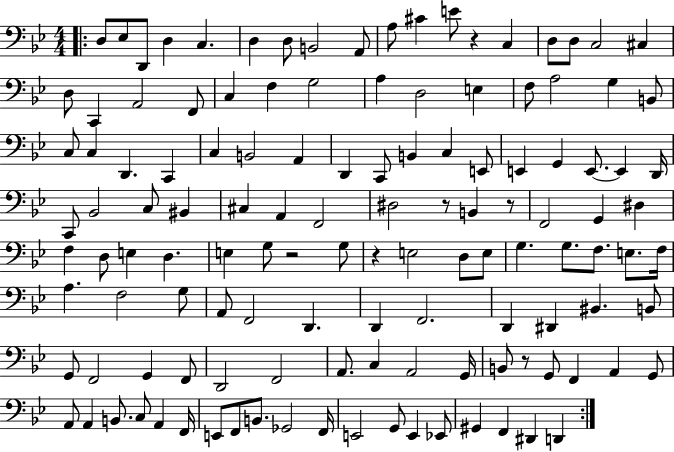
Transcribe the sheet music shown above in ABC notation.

X:1
T:
M:4/4
L:1/8
K:Bb clef=bass
|: D, E, D,, D,2 C,3 | D,2 D, =B,,4 A,, | A, ^C2 =E z2 =C,2 | D, D, C,4 ^C,2 |
D, C,,2 A,,4 F,, | C,2 F,2 G,4 | A,2 D,4 =E,2 | F, A,4 G,2 =B,, |
C, C,2 D,,3 C,,2 | C,2 =B,,4 A,,2 | D,,2 C,, =B,,2 C,2 =E,, | =E,,2 G,,2 =E,,3/2- =E,,2 D,,/2 |
C,, B,,4 C, ^B,,2 | ^C,2 A,,2 F,,4 | ^D,4 z =B,,2 z | F,,4 G,,2 ^D,2 |
F,2 D, =E,2 D,3 | =E,2 G, z4 G, | z2 =E,4 D, =E, | G,3 G,3/2 F,3/2 =E,3/2 F,/2 |
A,3 F,4 G, | A,, F,,4 D,,3 | D,,2 F,,6 | D,,2 ^D,,2 ^B,,3 =B,, |
G,, F,,4 G,,2 F,, | D,,4 F,,4 | A,,3/2 C,2 A,,4 G,,/2 | =B,, z G,, F,,2 A,,2 G,, |
A,, A,,2 =B,,3/2 C, A,,2 F,,/2 | =E,, F,, =B,,3/2 _G,,4 F,,/2 | =E,,4 G,, =E,,2 _E,, | ^G,,2 F,,2 ^D,,2 =D,,2 :|